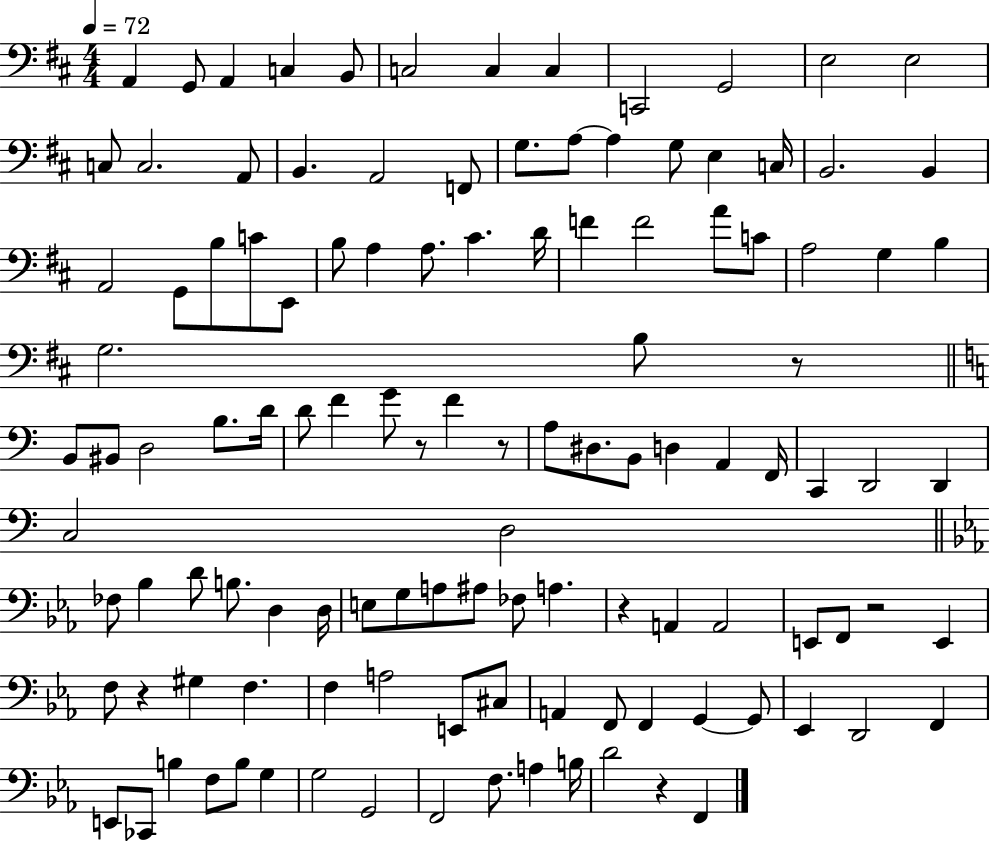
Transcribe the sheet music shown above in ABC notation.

X:1
T:
M:4/4
L:1/8
Q:1/4=72
K:D clef=bass
A,,2 G,, A,,2 =C,2 B,, | =C,4 =C,2 =C,2 | =C,,4 G,,4 | E,4 E,4 |
=C, =C,6 A,, | B,,3 A,,4 =F,, | G,3/2 A,- A,2 G, E,2 =C,/2 | B,,6 B,,2 |
A,,4 G,, B, =C E,, | B, A,2 A,3/2 C3 D/2 | =F2 =F4 A =C | A,4 G,2 B,2 |
G,6 B, z ||
K:C clef=bass
B,, ^B,, D,4 =B,3/2 D/2 | D F2 G z F2 z | A, ^D,3/2 B,, =D,2 A,,2 F,,/2 | C,,2 D,,4 D,,2 |
C,4 D,4 ||
K:Eb clef=bass
_F, B,2 D =B,3/2 D,2 D,/2 | =E, G, =A, ^A, _F, =A,3 | z2 =A,,2 =A,,4 | =E,, F,, z4 =E,,2 |
F, z2 ^G,2 F,3 | F,2 =A,4 =E,, ^C, | =A,,2 F,, F,,2 G,,2- G,, | E,,2 D,,4 F,,2 |
=E,, _C,, =B,2 F, =B, G,2 | G,4 G,,4 | F,,4 F,3/2 =A,2 =B,/2 | D4 z2 F,,2 |]